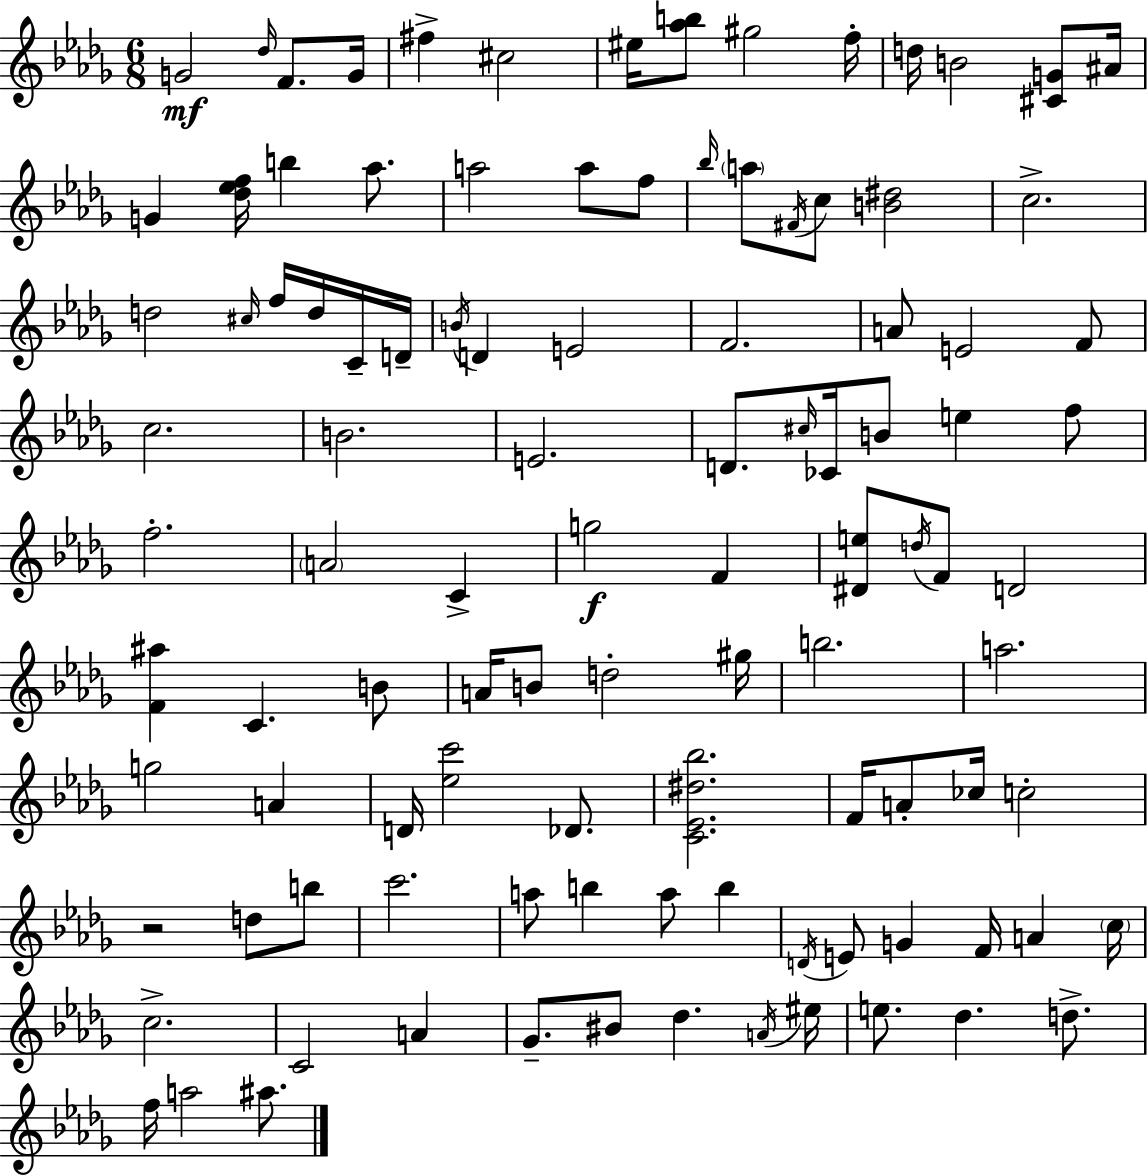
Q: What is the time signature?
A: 6/8